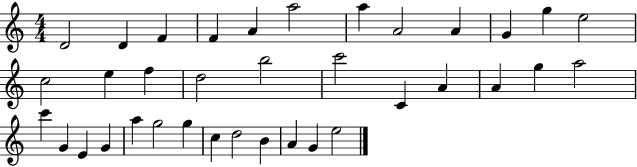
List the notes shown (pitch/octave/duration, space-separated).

D4/h D4/q F4/q F4/q A4/q A5/h A5/q A4/h A4/q G4/q G5/q E5/h C5/h E5/q F5/q D5/h B5/h C6/h C4/q A4/q A4/q G5/q A5/h C6/q G4/q E4/q G4/q A5/q G5/h G5/q C5/q D5/h B4/q A4/q G4/q E5/h